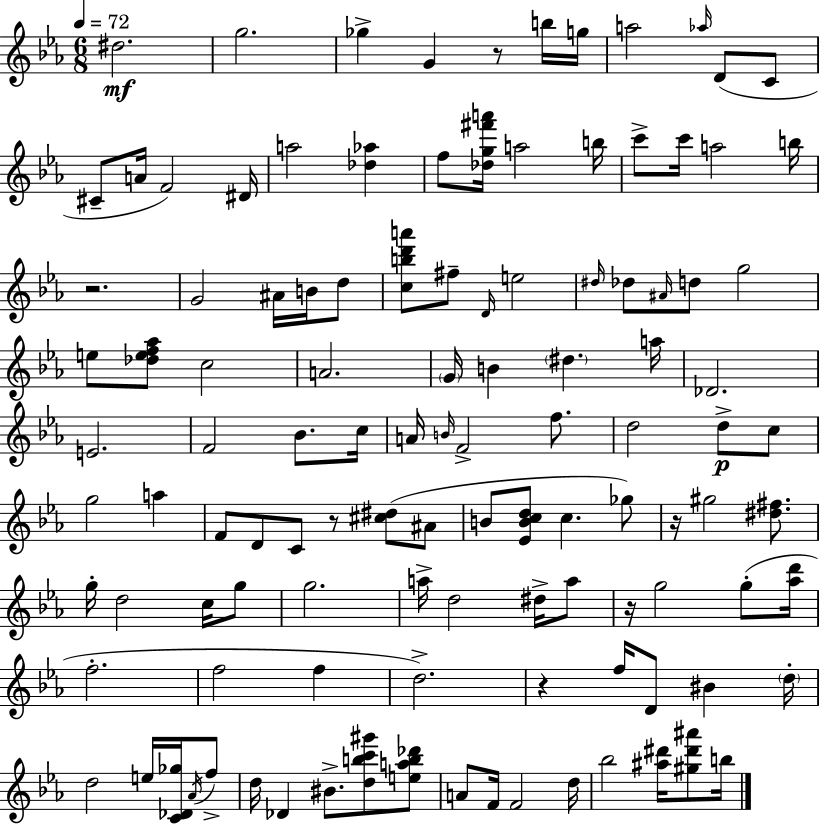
X:1
T:
M:6/8
L:1/8
Q:1/4=72
K:Cm
!mf!^d6 | g6 | !accent!_g2 =G2 z =b/2 =g/2 | =a4 {_a/2} (D C |
!tenuto!^C =A/2 F4) ^D/2 | =a4 [_d_a]2 | f [_dg^f'=a']/2 =a4 =b/2 | !accent!c' c'/2 =a4 =b/2 |
z6 | G4 ^A/2 =B/2 d | [c=bd'=a'] !tenuto!^f {D/2} =e4 | {^d/2} _d {^A/2} =d g4 |
=e [_d=efa] c4 | =A6 | G/2 =B2 ^d3 =a/2 | _D6 |
=E6 | F4 B3/2 c/2 | =A/2 {=B/2} !accent!F4 f3/2 | d4 !p!!accent!d c |
g4 =a2 | F D C z ([^c^d] ^A | =B [E=Bcd] c3 _g) | z/2 ^g4 [^d^f]3/2 |
.g/2 d4 c/2 g | g6 | !accent!=a/2 d4 !accent!^d/2 =a | z/2 g4 (.g [ad']/2 |
.f6 | f4 f2 | !accent!d6) | z2 f/2 D ^B2 .d/2 |
d4 =e/2 [C_D_g]/2 {/A/2} !accent!f | d/2 _D2 !accent!^B3/2 [=d=bc'^g'] [=e=a=b_d'] | =A F/2 F4 d/2 | b4 [^a^d']/2 [^g^d'^a'] =b/2 |]